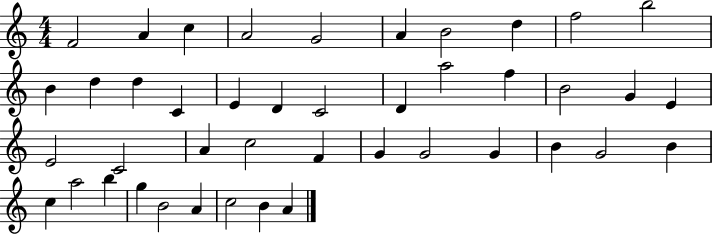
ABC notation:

X:1
T:
M:4/4
L:1/8
K:C
F4 A2 c2 | A4 G4 | A2 B4 d2 | f4 b4 |
B2 d2 d2 C2 | E2 D2 C4 | D2 a4 f2 | B4 G2 E2 |
E4 C4 | A2 c4 F2 | G2 G4 G2 | B2 G4 B2 |
c2 a4 b2 | g2 B4 A2 | c4 B2 A2 |]